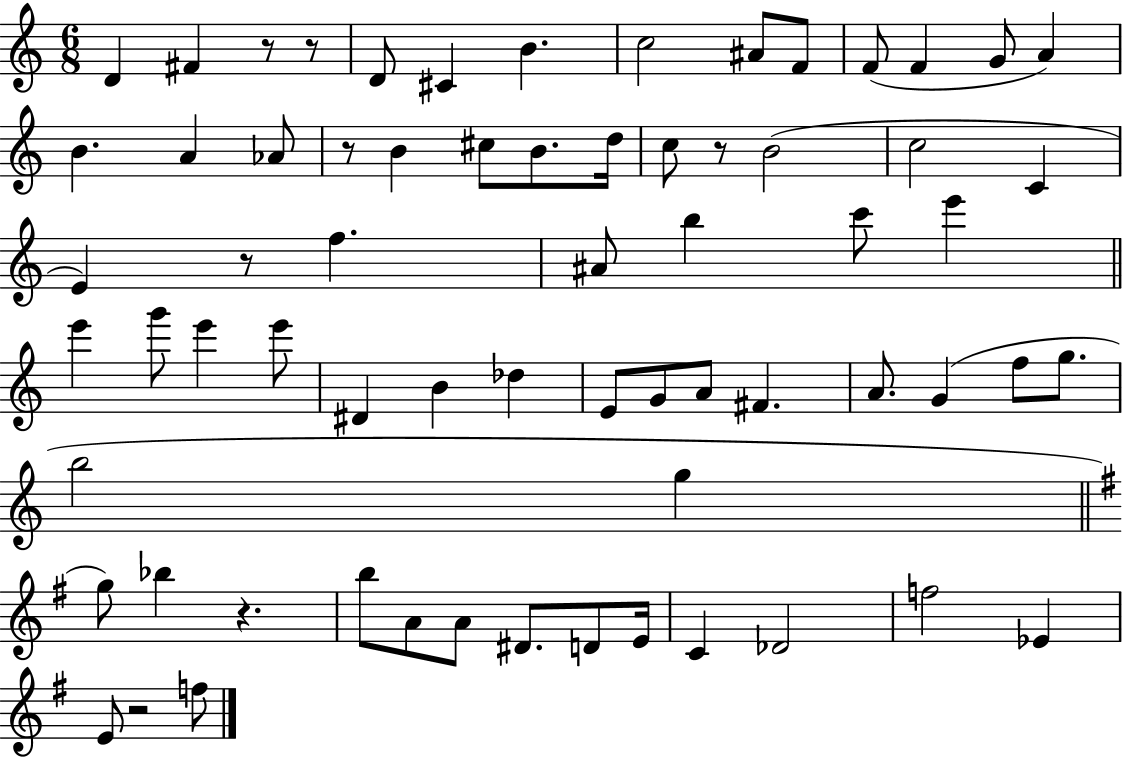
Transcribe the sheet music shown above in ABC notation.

X:1
T:
M:6/8
L:1/8
K:C
D2 ^F2 z z | D ^C2 B3 | c4 ^A F | (F F2 G A2) |
B3 A2 _A | z B2 ^c B3/2 d/2 | c z (B4 | c4 C2 |
E2) z f3 | ^A b2 c' e'2 ||
K:C
e'2 g' e'2 e' | ^D2 B2 _d2 | E G A ^F3 | A3/2 (G2 f g3/2 |
b4 g2 ||
K:Em
g) _b2 z3 | b A A ^D3/2 =D E/2 | C2 _D4 | =f4 _E2 |
E z4 =f |]